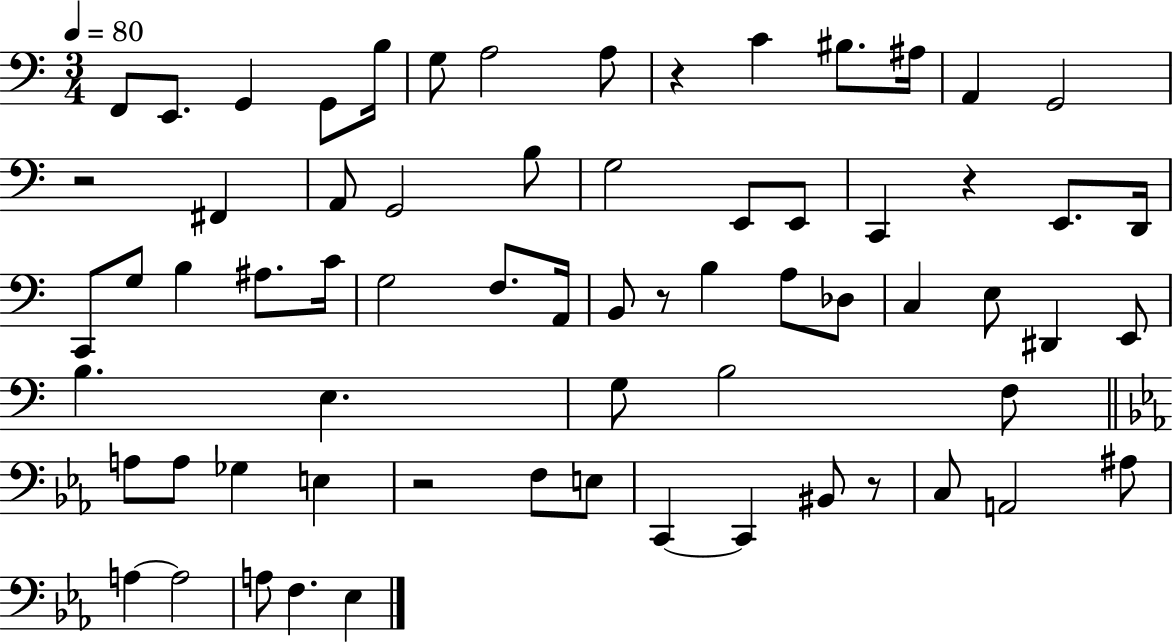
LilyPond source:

{
  \clef bass
  \numericTimeSignature
  \time 3/4
  \key c \major
  \tempo 4 = 80
  f,8 e,8. g,4 g,8 b16 | g8 a2 a8 | r4 c'4 bis8. ais16 | a,4 g,2 | \break r2 fis,4 | a,8 g,2 b8 | g2 e,8 e,8 | c,4 r4 e,8. d,16 | \break c,8 g8 b4 ais8. c'16 | g2 f8. a,16 | b,8 r8 b4 a8 des8 | c4 e8 dis,4 e,8 | \break b4. e4. | g8 b2 f8 | \bar "||" \break \key ees \major a8 a8 ges4 e4 | r2 f8 e8 | c,4~ c,4 bis,8 r8 | c8 a,2 ais8 | \break a4~ a2 | a8 f4. ees4 | \bar "|."
}